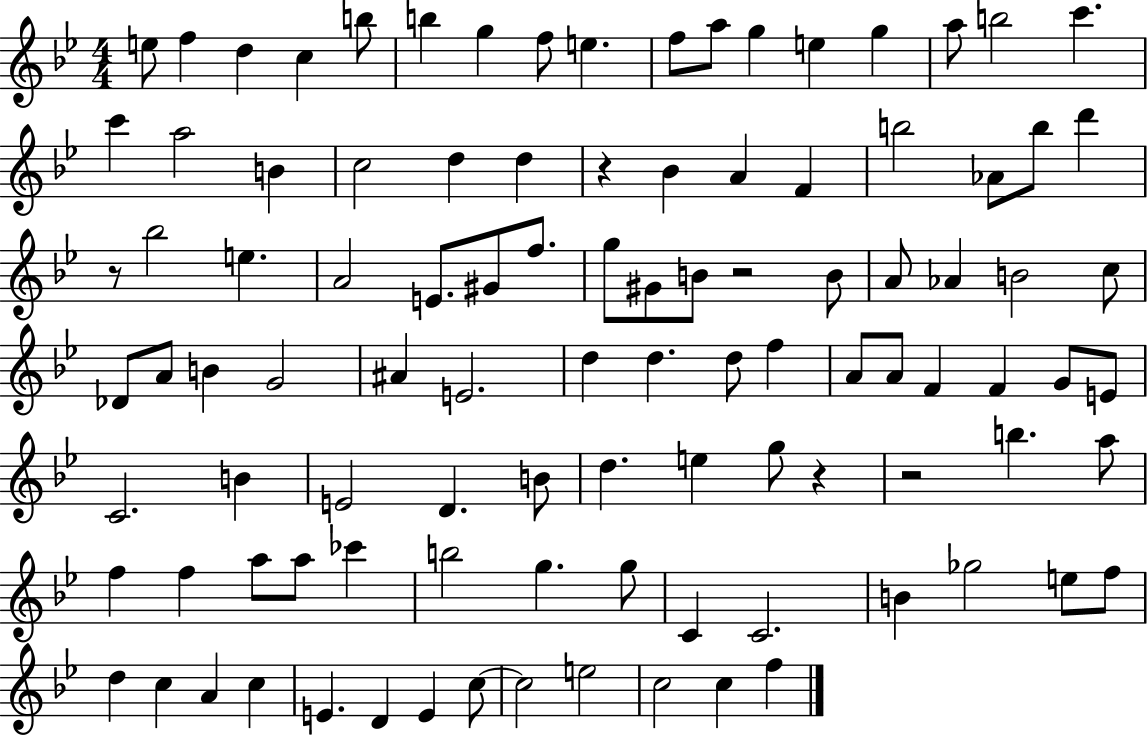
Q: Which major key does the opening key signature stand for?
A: Bb major